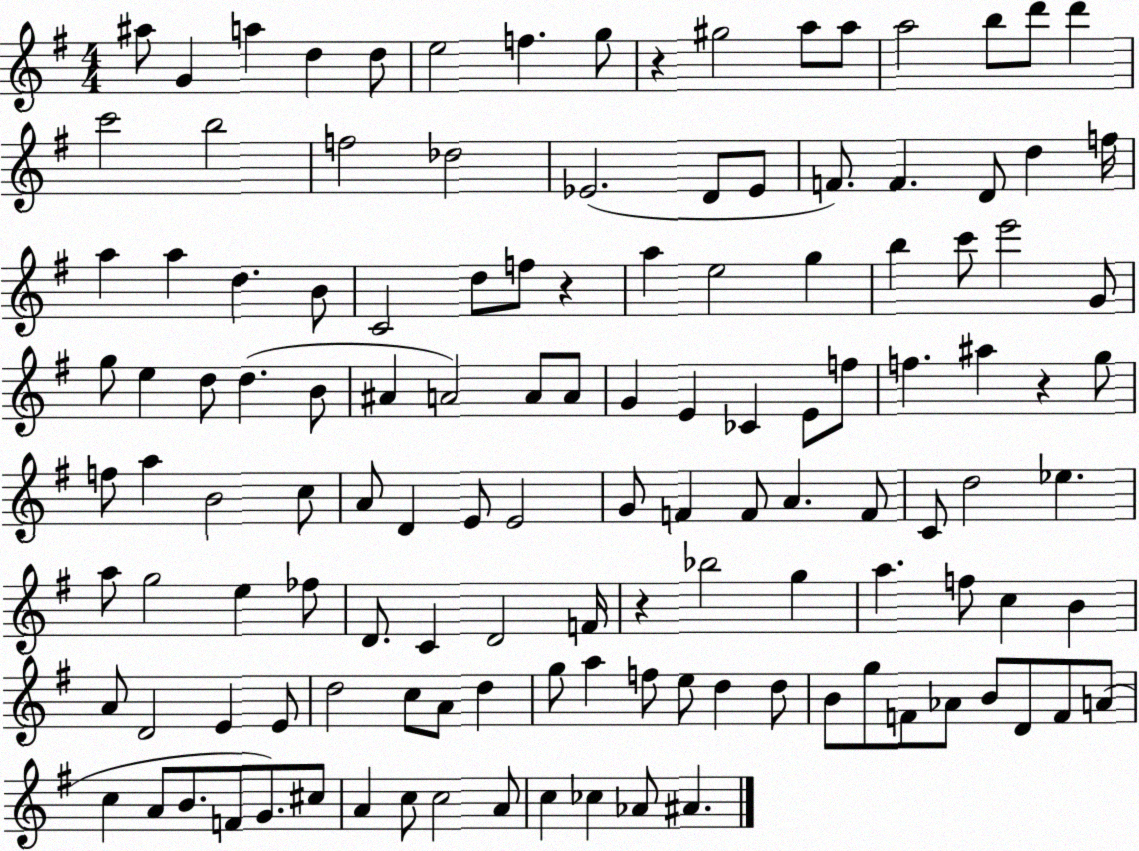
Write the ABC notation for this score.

X:1
T:
M:4/4
L:1/8
K:G
^a G2 =a2 d2 d | e4 =f3 g | z2 ^g4 a a | a4 b d' d'2 |
c'4 b4 | =f4 _d4 | (_E6 D _E | =F3/2) =F3 D d2 =f/2 |
a2 a2 d3 B | C4 d =f z2 | a2 e4 g2 | b2 c' e'4 G |
g e2 d (d3 B | ^A2 =A4) =A =A | G2 E2 _C2 E =f | =f3 ^a2 z2 g |
=f a2 B4 c | A D2 E E4 | G =F2 =F A3 =F | C d4 _e3 |
a g4 e2 _f | D3/2 C2 D4 =F/2 | z2 _b4 g2 | a3 =f c2 B2 |
A D4 E2 E | d4 c A d2 | g a2 =f e d2 d | B g =F _A B D =F (=A |
c2 A B3/2 =F G3/2) ^c | A2 c c4 A | c2 _c2 _A ^A3 |]